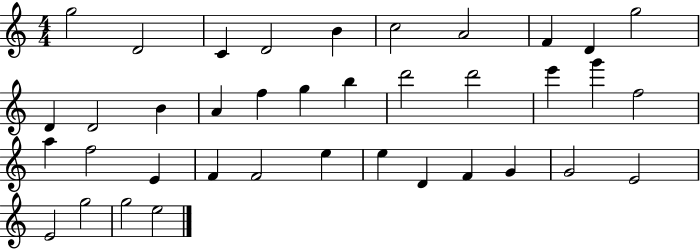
G5/h D4/h C4/q D4/h B4/q C5/h A4/h F4/q D4/q G5/h D4/q D4/h B4/q A4/q F5/q G5/q B5/q D6/h D6/h E6/q G6/q F5/h A5/q F5/h E4/q F4/q F4/h E5/q E5/q D4/q F4/q G4/q G4/h E4/h E4/h G5/h G5/h E5/h